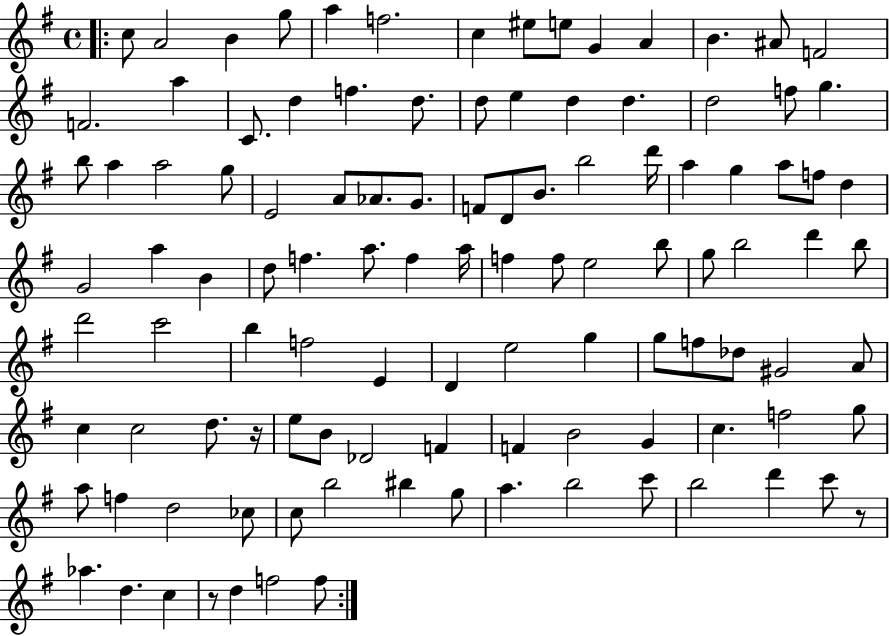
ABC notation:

X:1
T:
M:C
L:1/8
K:G
|: c A4 B2 g | a2 =f6 | c2 ^e =e G2 A2 | B3 ^A =F4 |
=F6 a2 | C3/2 d2 =f3 d3/2 | d e2 d2 d3 | d4 =f g3 |
b a2 a4 g | E4 A _A3/2 G3/2 | =F D B3/2 b4 d'/2 | a2 g2 a =f d2 |
G4 a2 B2 | d =f3 a3/2 =f2 a/2 | =f2 =f e4 b | g b4 d'2 b |
d'4 c'4 | b2 =f4 E2 | D2 e4 g2 | g =f _d ^G4 A |
c2 c4 d3/2 z/2 | e B _D4 =F2 | =F2 B4 G2 | c3 =f4 g |
a =f2 d4 _c | c b4 ^b2 g | a3 b4 c' | b4 d'2 c' z |
_a3 d3 c2 | z d2 =f4 =f :|